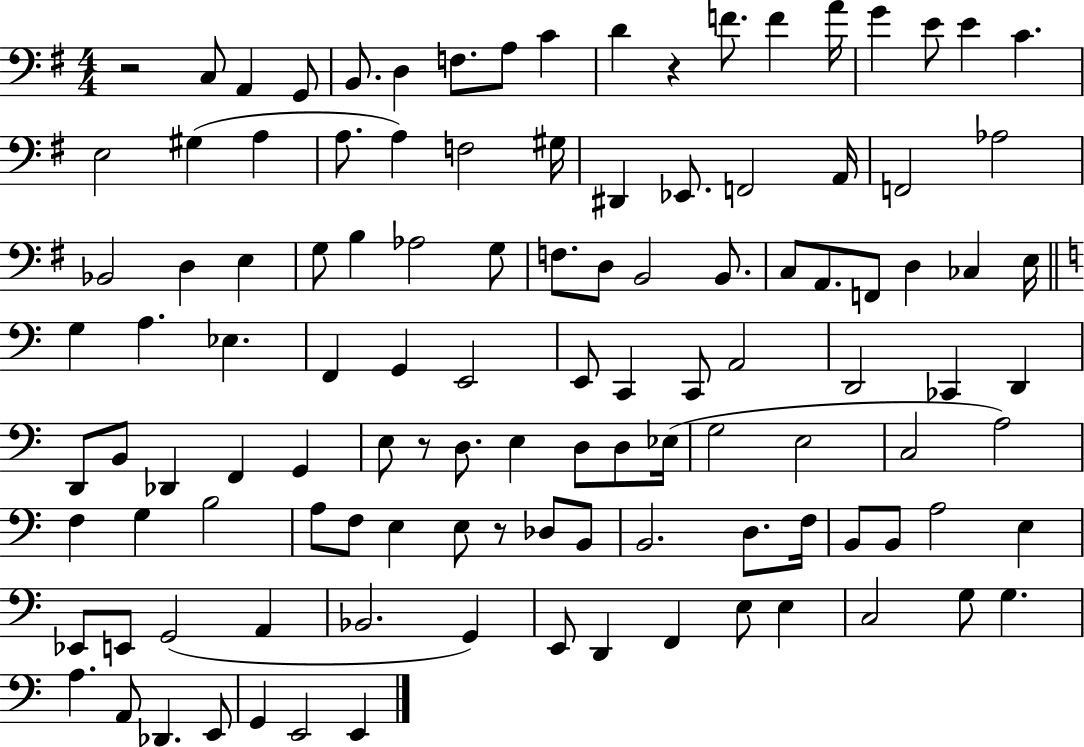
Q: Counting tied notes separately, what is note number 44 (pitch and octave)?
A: D3